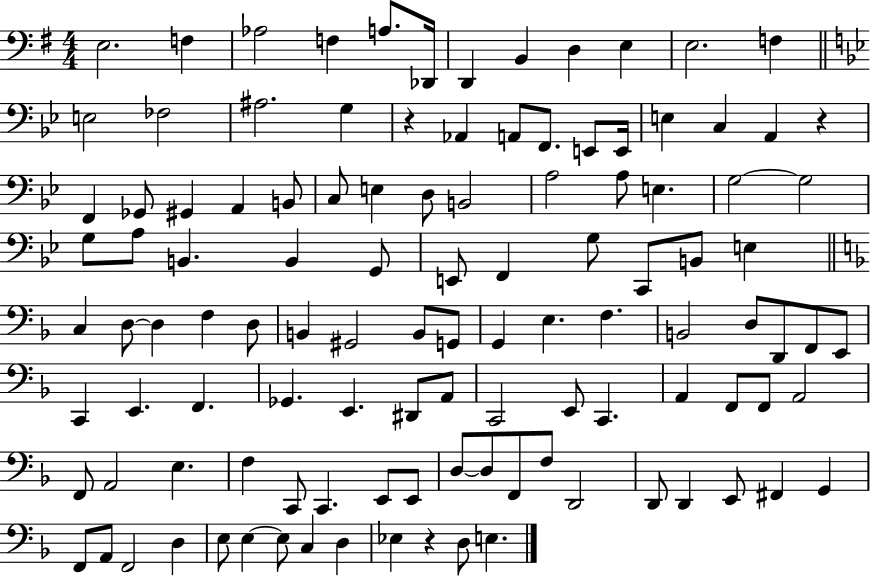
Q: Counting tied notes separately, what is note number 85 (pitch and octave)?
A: C2